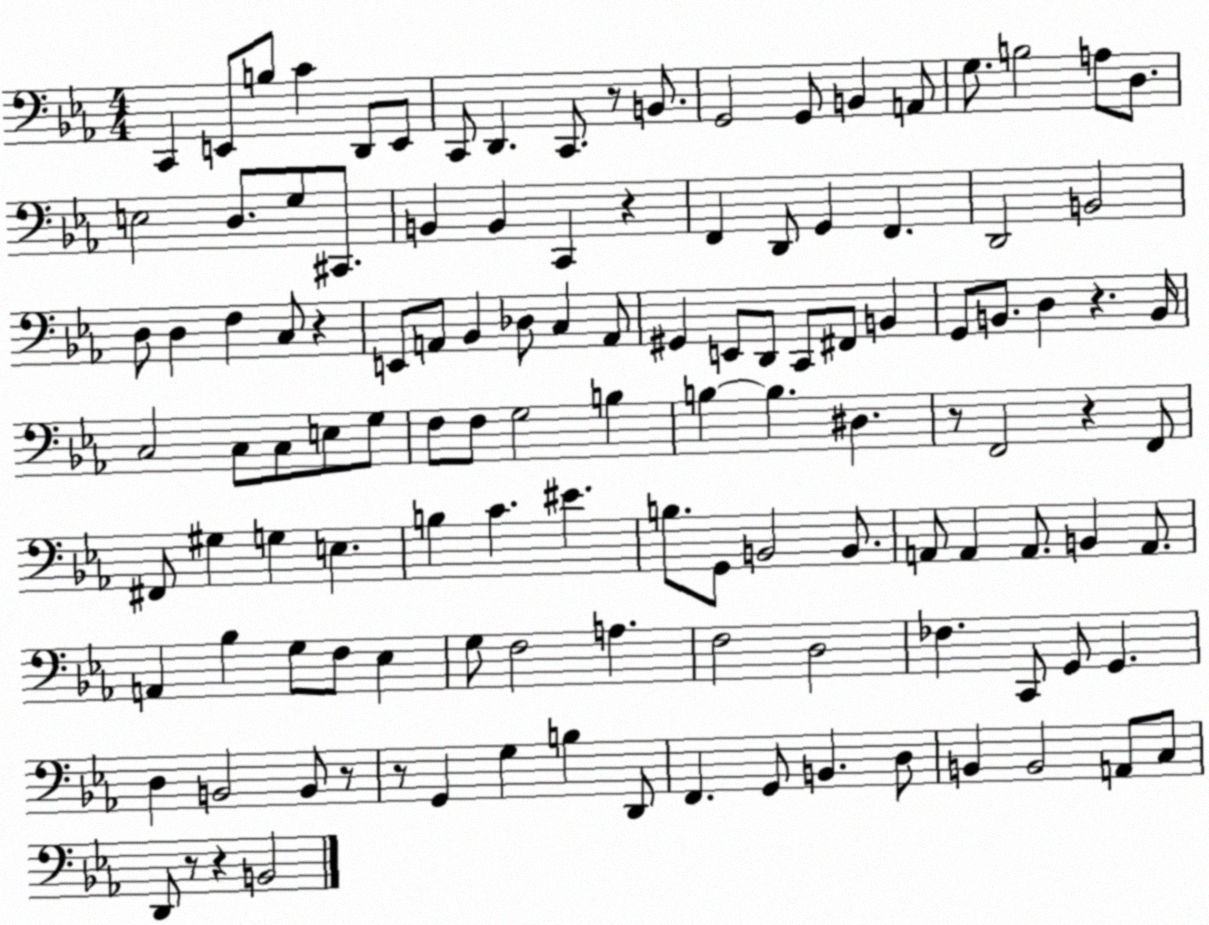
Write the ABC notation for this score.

X:1
T:
M:4/4
L:1/8
K:Eb clef=bass
C,,2 =E,, =B, C2 D,, =E,, | C,, D,,3 C,,3/2 z =B,,3/2 | G,,4 G,, =B,,2 =A,, | G,3/2 =B,4 =A, D,3/2 |
=E,4 D,3/2 G, ^C,,3/2 | =B,,2 =B,,2 C,,2 z2 | F,,2 D,, G,,2 F,,3 | D,,4 =B,,4 |
D, D,2 F,2 C, z2 | =E,, =A,, B,,2 _D, C,2 =A,, | ^G,,2 =E,, D,, C,, ^F,, =B,,2 | G,, =B,,3/2 D,2 z3 =B,,/2 |
C,4 C, C, =E, G, | F, F, G,4 =B,2 | =B,2- =B,3 ^D,3 | z F,,4 z2 F,, |
^F,, ^G,2 =G,2 =E,3 | =B,2 C3 ^E3 | =B,3/2 G,, =B,,4 =B,,3/2 | =A,, =A,,2 =A,,3/2 =B,,2 =A,,3/2 |
=A,,2 B,2 G, F, E,2 | G, F,4 =A,3 | F,4 D,4 | _F,3 C,, G,, G,,3 |
D,2 =B,,4 =B,, z | z G,,2 G,2 =B,2 D,, | F,,3 G,, =B,,3 D, | =B,,2 =B,,4 =A,, C, |
D,, z z2 =B,,4 |]